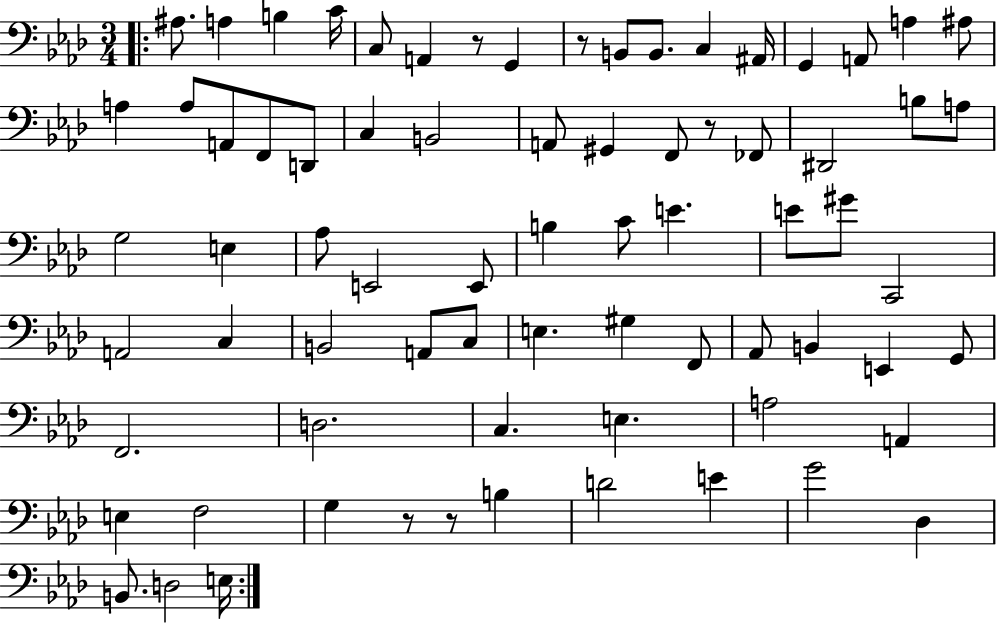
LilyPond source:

{
  \clef bass
  \numericTimeSignature
  \time 3/4
  \key aes \major
  \repeat volta 2 { \bar ".|:" ais8. a4 b4 c'16 | c8 a,4 r8 g,4 | r8 b,8 b,8. c4 ais,16 | g,4 a,8 a4 ais8 | \break a4 a8 a,8 f,8 d,8 | c4 b,2 | a,8 gis,4 f,8 r8 fes,8 | dis,2 b8 a8 | \break g2 e4 | aes8 e,2 e,8 | b4 c'8 e'4. | e'8 gis'8 c,2 | \break a,2 c4 | b,2 a,8 c8 | e4. gis4 f,8 | aes,8 b,4 e,4 g,8 | \break f,2. | d2. | c4. e4. | a2 a,4 | \break e4 f2 | g4 r8 r8 b4 | d'2 e'4 | g'2 des4 | \break b,8. d2 e16 | }
}